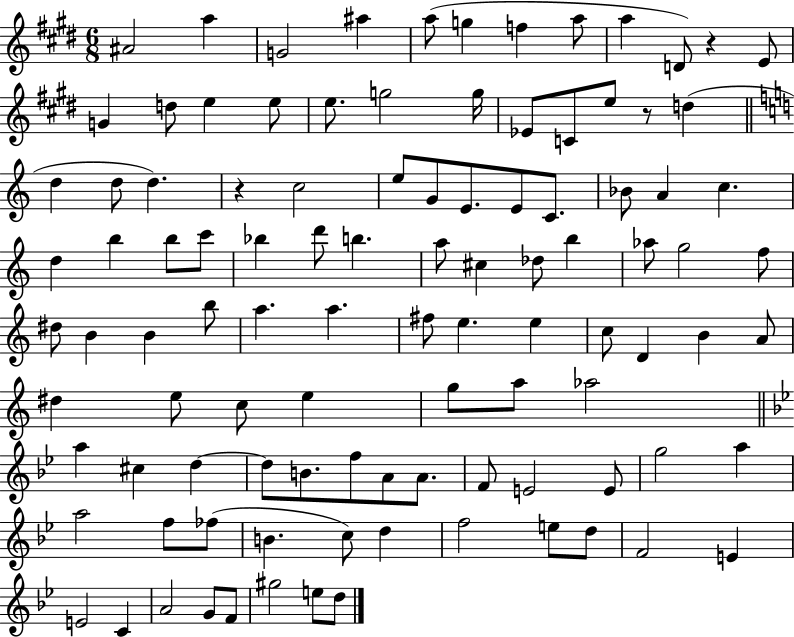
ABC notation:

X:1
T:
M:6/8
L:1/8
K:E
^A4 =a2 | =G4 ^a2 | (a =g2 =f2 a | a2 =D) z2 E |
=G2 =d e2 e | e3/2 =g4 =g/2 | _E =C =e z (=d2 ||
K:C
d2 d d3) | z2 c4 | e G E3/2 E C3/2 | _B A2 c3 |
d2 b2 b c' | _b2 d' =b3 | a ^c2 _d b2 | _a g4 f |
^d B2 B2 b | a3 a3 | ^f e3 e2 | c D2 B2 A |
^d2 e c e2 | g a _a4 ||
K:Gm
a2 ^c2 d2- | d =B3/2 f A A3/2 | F =E4 =E | g4 a2 |
a4 f (_f | =B3 c) d2 | f4 =e d | F4 =E2 |
=E4 C2 | A4 G F | ^g4 =e d |]